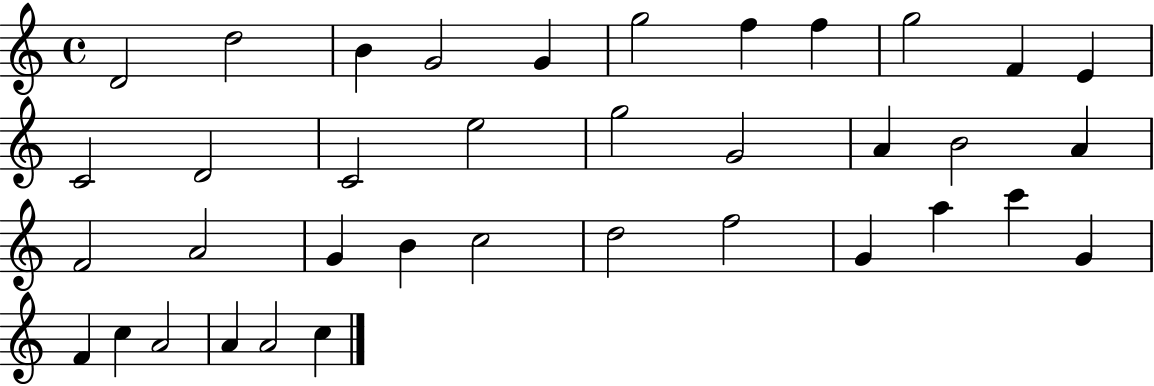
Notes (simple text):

D4/h D5/h B4/q G4/h G4/q G5/h F5/q F5/q G5/h F4/q E4/q C4/h D4/h C4/h E5/h G5/h G4/h A4/q B4/h A4/q F4/h A4/h G4/q B4/q C5/h D5/h F5/h G4/q A5/q C6/q G4/q F4/q C5/q A4/h A4/q A4/h C5/q